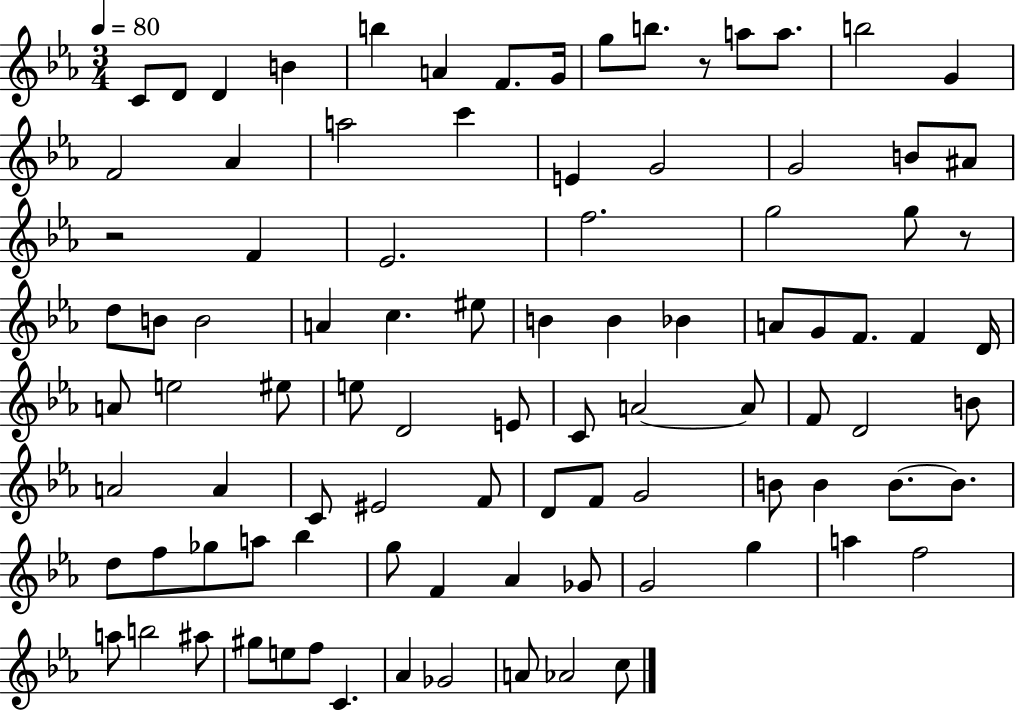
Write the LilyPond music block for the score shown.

{
  \clef treble
  \numericTimeSignature
  \time 3/4
  \key ees \major
  \tempo 4 = 80
  c'8 d'8 d'4 b'4 | b''4 a'4 f'8. g'16 | g''8 b''8. r8 a''8 a''8. | b''2 g'4 | \break f'2 aes'4 | a''2 c'''4 | e'4 g'2 | g'2 b'8 ais'8 | \break r2 f'4 | ees'2. | f''2. | g''2 g''8 r8 | \break d''8 b'8 b'2 | a'4 c''4. eis''8 | b'4 b'4 bes'4 | a'8 g'8 f'8. f'4 d'16 | \break a'8 e''2 eis''8 | e''8 d'2 e'8 | c'8 a'2~ a'8 | f'8 d'2 b'8 | \break a'2 a'4 | c'8 eis'2 f'8 | d'8 f'8 g'2 | b'8 b'4 b'8.~ b'8. | \break d''8 f''8 ges''8 a''8 bes''4 | g''8 f'4 aes'4 ges'8 | g'2 g''4 | a''4 f''2 | \break a''8 b''2 ais''8 | gis''8 e''8 f''8 c'4. | aes'4 ges'2 | a'8 aes'2 c''8 | \break \bar "|."
}